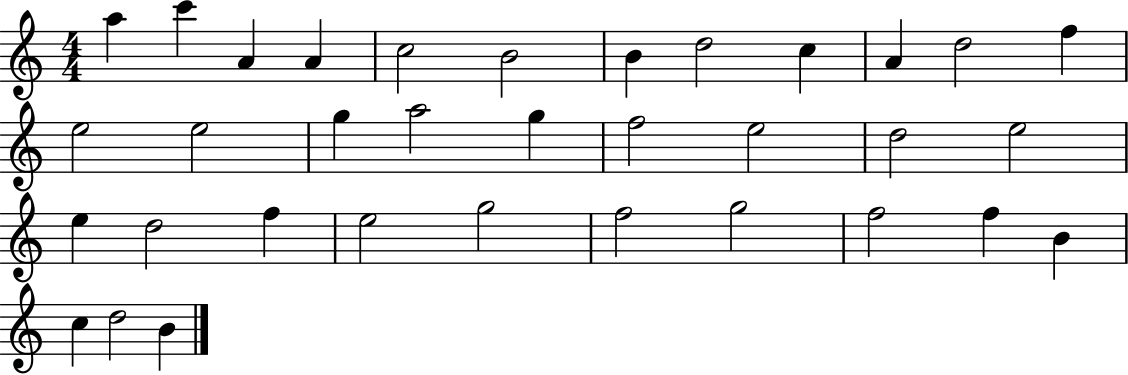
X:1
T:
M:4/4
L:1/8
K:C
a2 c'2 A2 A2 | c4 B4 | B2 d4 c2 | A2 d4 f2 |
e4 e4 | g2 a4 g2 | f4 e4 | d4 e4 |
e2 d4 f2 | e4 g4 | f4 g4 | f4 f2 B2 |
c2 d4 B2 |]